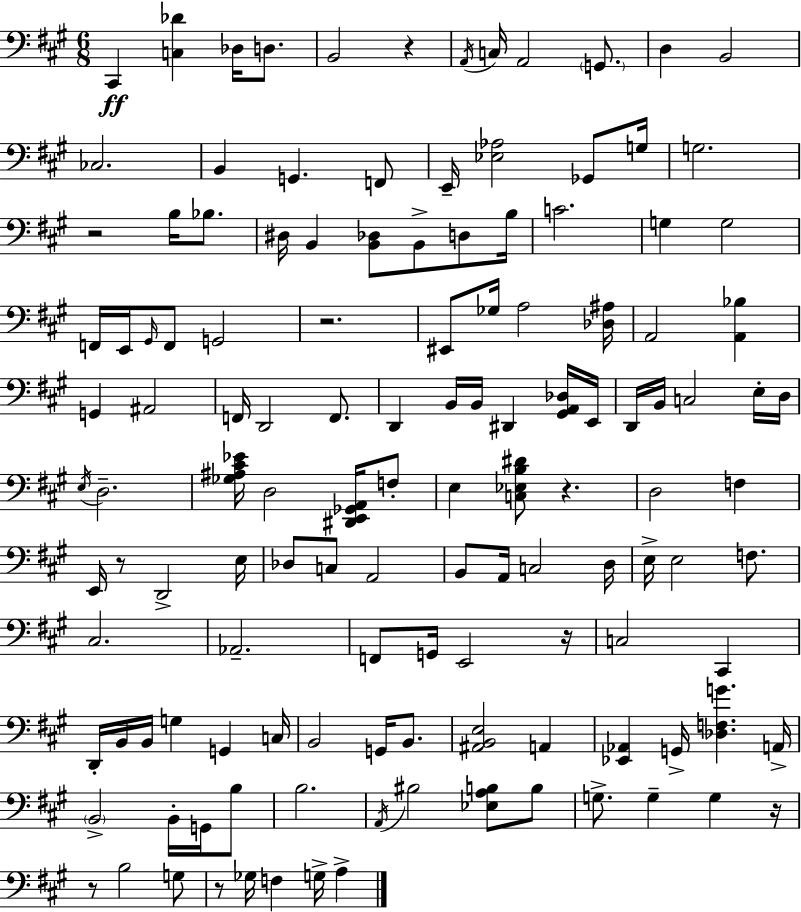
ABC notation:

X:1
T:
M:6/8
L:1/8
K:A clef=bass
!ff!C,,2 [=C,_D]2 _D,/2 =D,3/2 | B,,4 z2 | {/A,,/2} =C,/2 A,,4 =G,,3/2 | D,2 B,,4 |
_C,6 | B,,2 =G,,3 =F,, | !tenuto!E,,/2 [_E,_A,]4 _G,, =G,/2 | =G,6 |
z4 B,/2 _B,3/2 | ^D,/2 B,,2 [B,,_D,] !accent!B,, =D, B,/2 | =C6 | =G,2 =G,4 |
=F,,/2 E,,/2 {G,,/2} =F,, =G,,4 | z6 | ^E,, _G,/2 A,4 [_D,^A,]/2 | A,,4 [A,,_B,]2 |
=G,,2 ^A,,4 | =F,,/2 D,,4 =F,,3/2 | D,,2 B,,/2 B,,/2 ^D,,2 [G,,A,,_D,]/2 E,,/2 | D,,/2 B,,/2 =C,4 .E,/2 D,/2 |
{/E,/2} !tenuto!D,6 | [_G,^A,C_E]/2 D,4 [^D,,=E,,_G,,=A,,]/2 .=F, | E,2 [=C,_E,B,^D] z3 | D,4 =F,2 |
E,,/2 z !accent!D,,4 E,/2 | _D, =C, A,,4 | B,, A,,/2 =C,4 D,/2 | !accent!E,/2 E,4 =F,3/2 |
C,6 | !tenuto!_A,,6 | =F,, =G,,/2 E,,4 z/2 | =C,4 ^C,,2 |
.D,,/2 B,,/2 B,,/2 =G,2 =G,,2 =C,/2 | B,,4 =G,,/2 B,,3/2 | [^A,,B,,E,]4 =A,,2 | [_E,,_A,,]2 !accent!=G,,/2 [_D,=F,=G]3 !accent!=A,,/2 |
!accent!B,,4 .B,,/2 =G,,/2 B, | B,6 | {/A,,/2} ^B,4 [_E,A,=B,] =B, | !accent!=G,3/2 !tenuto!=G,2 =G,2 z/2 |
z B,4 =G, | z _G,/2 =F,2 !accent!=G,/2 !accent!A,2 |]